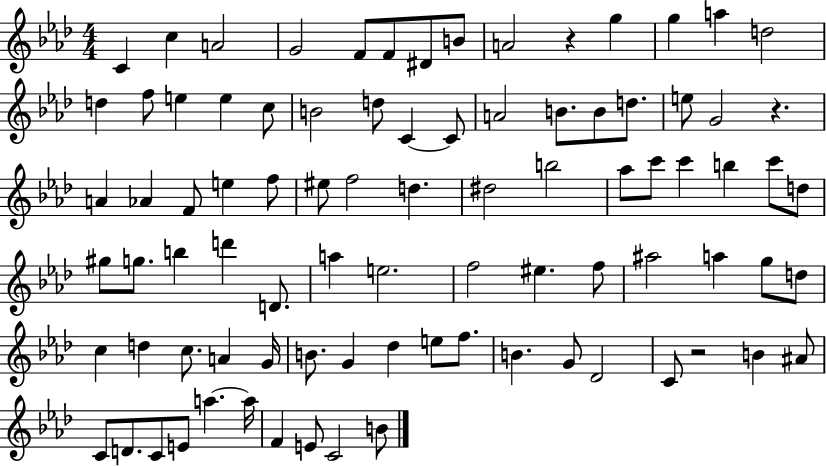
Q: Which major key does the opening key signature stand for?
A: Ab major